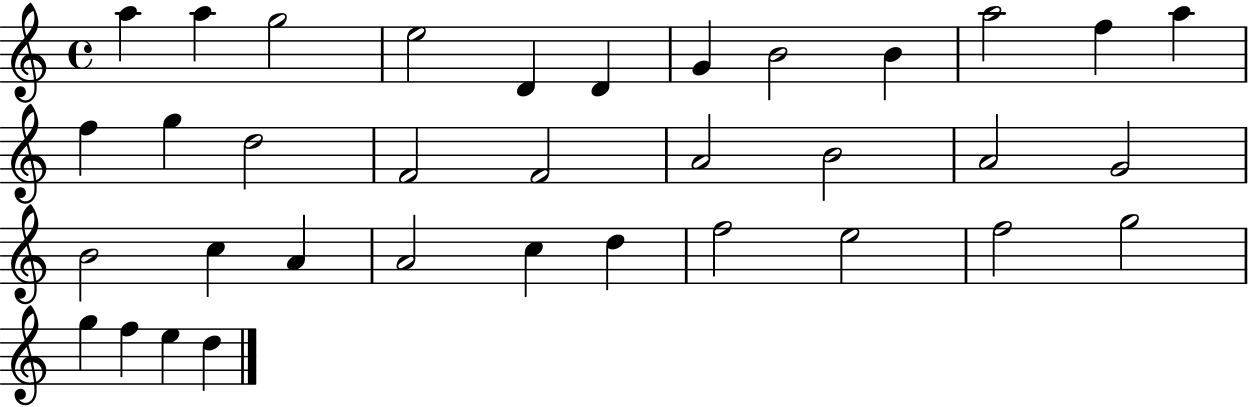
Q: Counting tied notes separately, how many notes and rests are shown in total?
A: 35